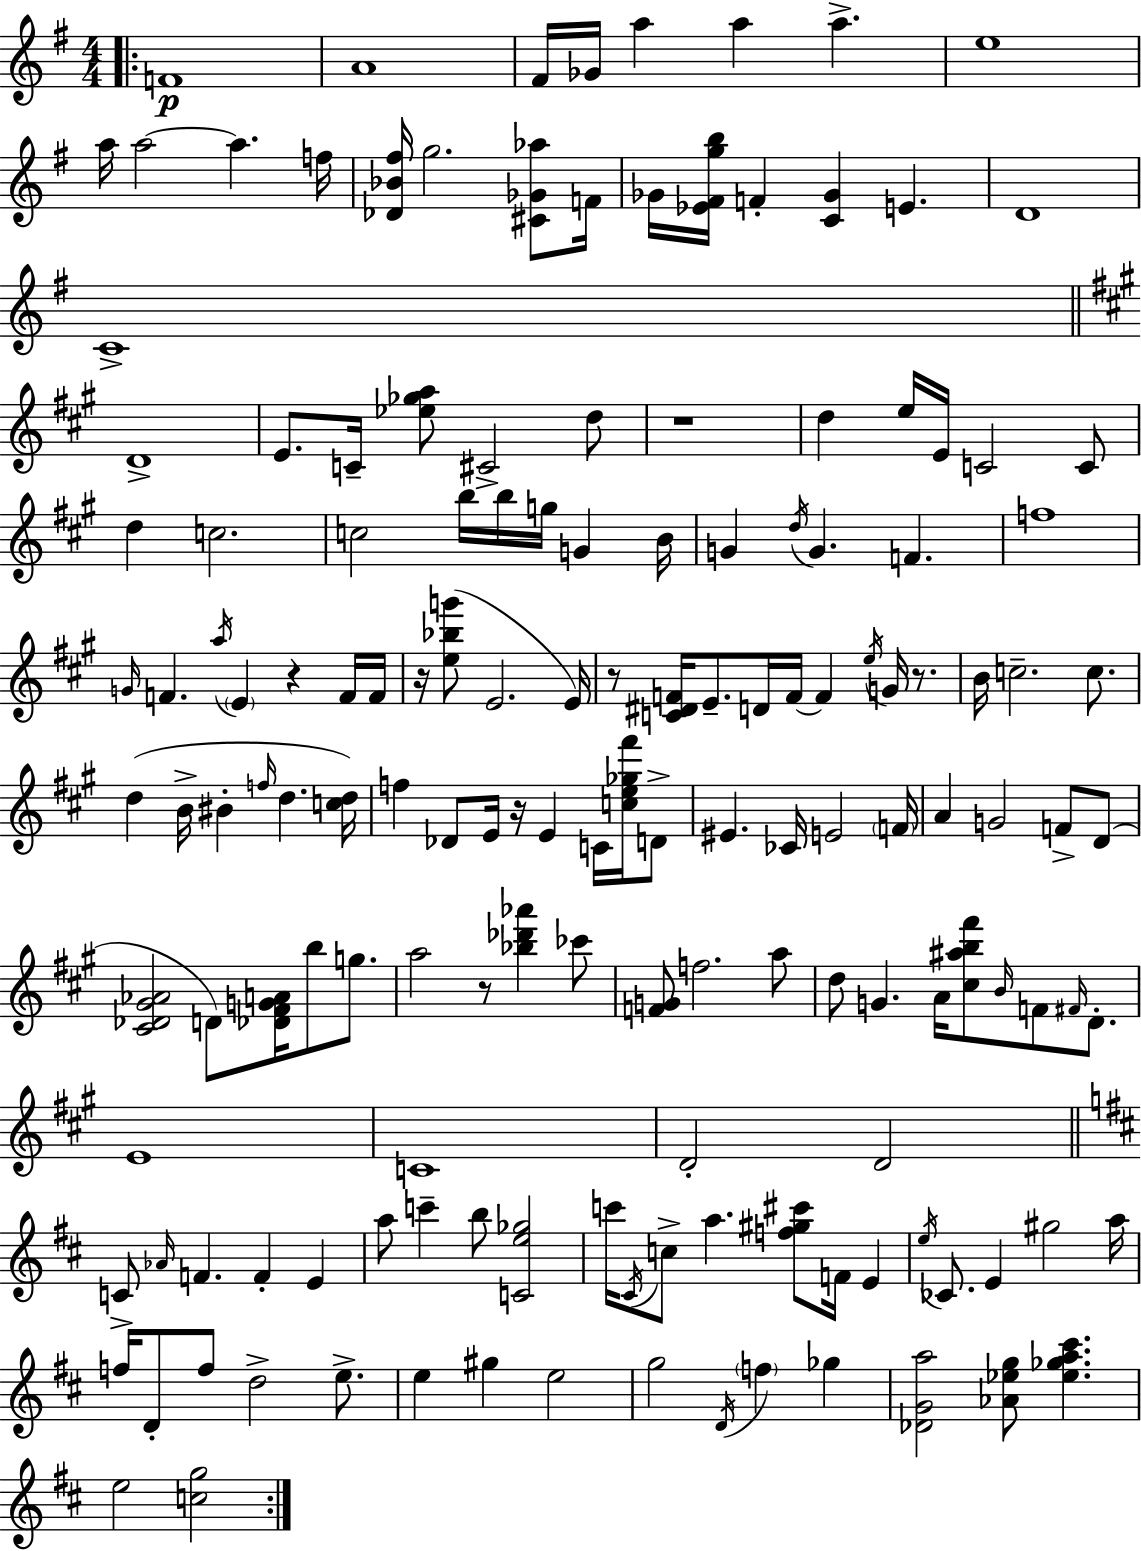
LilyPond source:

{
  \clef treble
  \numericTimeSignature
  \time 4/4
  \key e \minor
  \repeat volta 2 { \bar ".|:" f'1\p | a'1 | fis'16 ges'16 a''4 a''4 a''4.-> | e''1 | \break a''16 a''2~ a''4. f''16 | <des' bes' fis''>16 g''2. <cis' ges' aes''>8 f'16 | ges'16 <ees' fis' g'' b''>16 f'4-. <c' ges'>4 e'4. | d'1 | \break c'1-> | \bar "||" \break \key a \major d'1-> | e'8. c'16-- <ees'' ges'' a''>8 cis'2-> d''8 | r1 | d''4 e''16 e'16 c'2 c'8 | \break d''4 c''2. | c''2 b''16 b''16 g''16 g'4 b'16 | g'4 \acciaccatura { d''16 } g'4. f'4. | f''1 | \break \grace { g'16 } f'4. \acciaccatura { a''16 } \parenthesize e'4 r4 f'16 f'16 | r16 <e'' bes'' g'''>8( e'2. e'16) | r8 <c' dis' f'>16 e'8.-- d'16 f'16~ f'4 \acciaccatura { e''16 } g'16 r8. | b'16 c''2.-- c''8. | \break d''4( b'16-> bis'4-. \grace { f''16 } d''4. <c'' d''>16) | f''4 des'8 e'16 r16 e'4 c'16 <c'' e'' ges'' fis'''>16 d'8-> | eis'4. ces'16 e'2 \parenthesize f'16 | a'4 g'2 f'8-> d'8( | \break <cis' des' gis' aes'>2 d'8) <des' fis' g' a'>16 b''8 g''8. | a''2 r8 <bes'' des''' aes'''>4 ces'''8 | <f' g'>8 f''2. a''8 | d''8 g'4. a'16 <cis'' ais'' b'' fis'''>8 \grace { b'16 } f'8 \grace { fis'16 } d'8.-. | \break e'1 | c'1 | d'2-. d'2 | \bar "||" \break \key b \minor c'8-> \grace { aes'16 } f'4. f'4-. e'4 | a''8 c'''4-- b''8 <c' e'' ges''>2 | c'''16 \acciaccatura { cis'16 } c''8-> a''4. <f'' gis'' cis'''>8 f'16 e'4 | \acciaccatura { e''16 } ces'8. e'4 gis''2 a''16 | \break f''16 d'8-. f''8 d''2-> e''8.-> | e''4 gis''4 e''2 | g''2 \acciaccatura { d'16 } \parenthesize f''4 ges''4 | <des' g' a''>2 <aes' ees'' g''>8 <ees'' ges'' a'' cis'''>4. | \break e''2 <c'' g''>2 | }
}